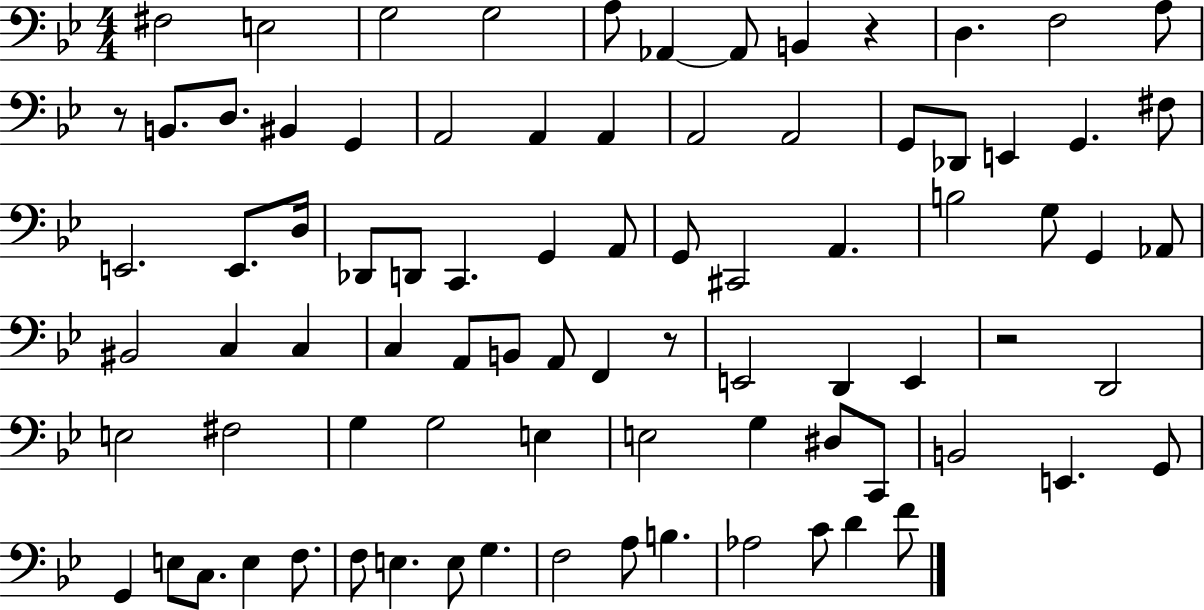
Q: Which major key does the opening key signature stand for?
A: Bb major